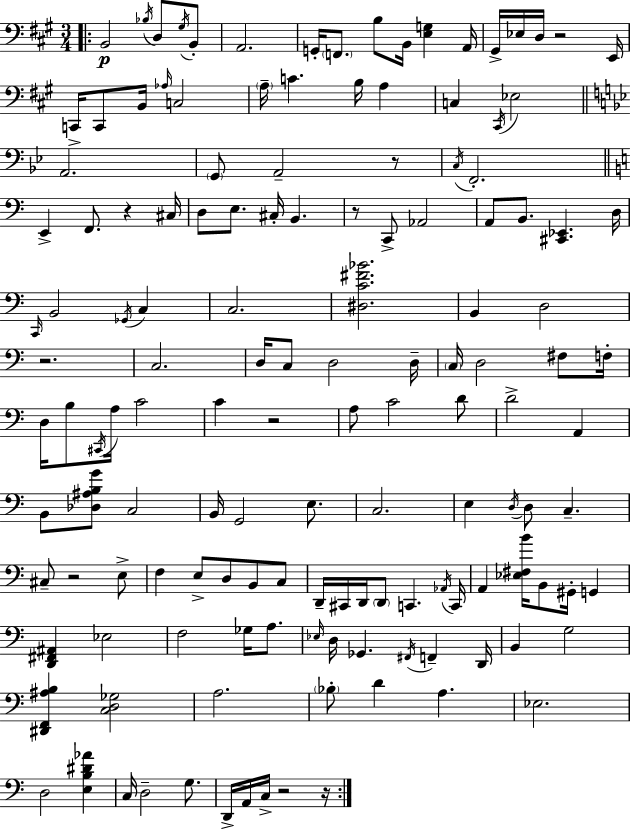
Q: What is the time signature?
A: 3/4